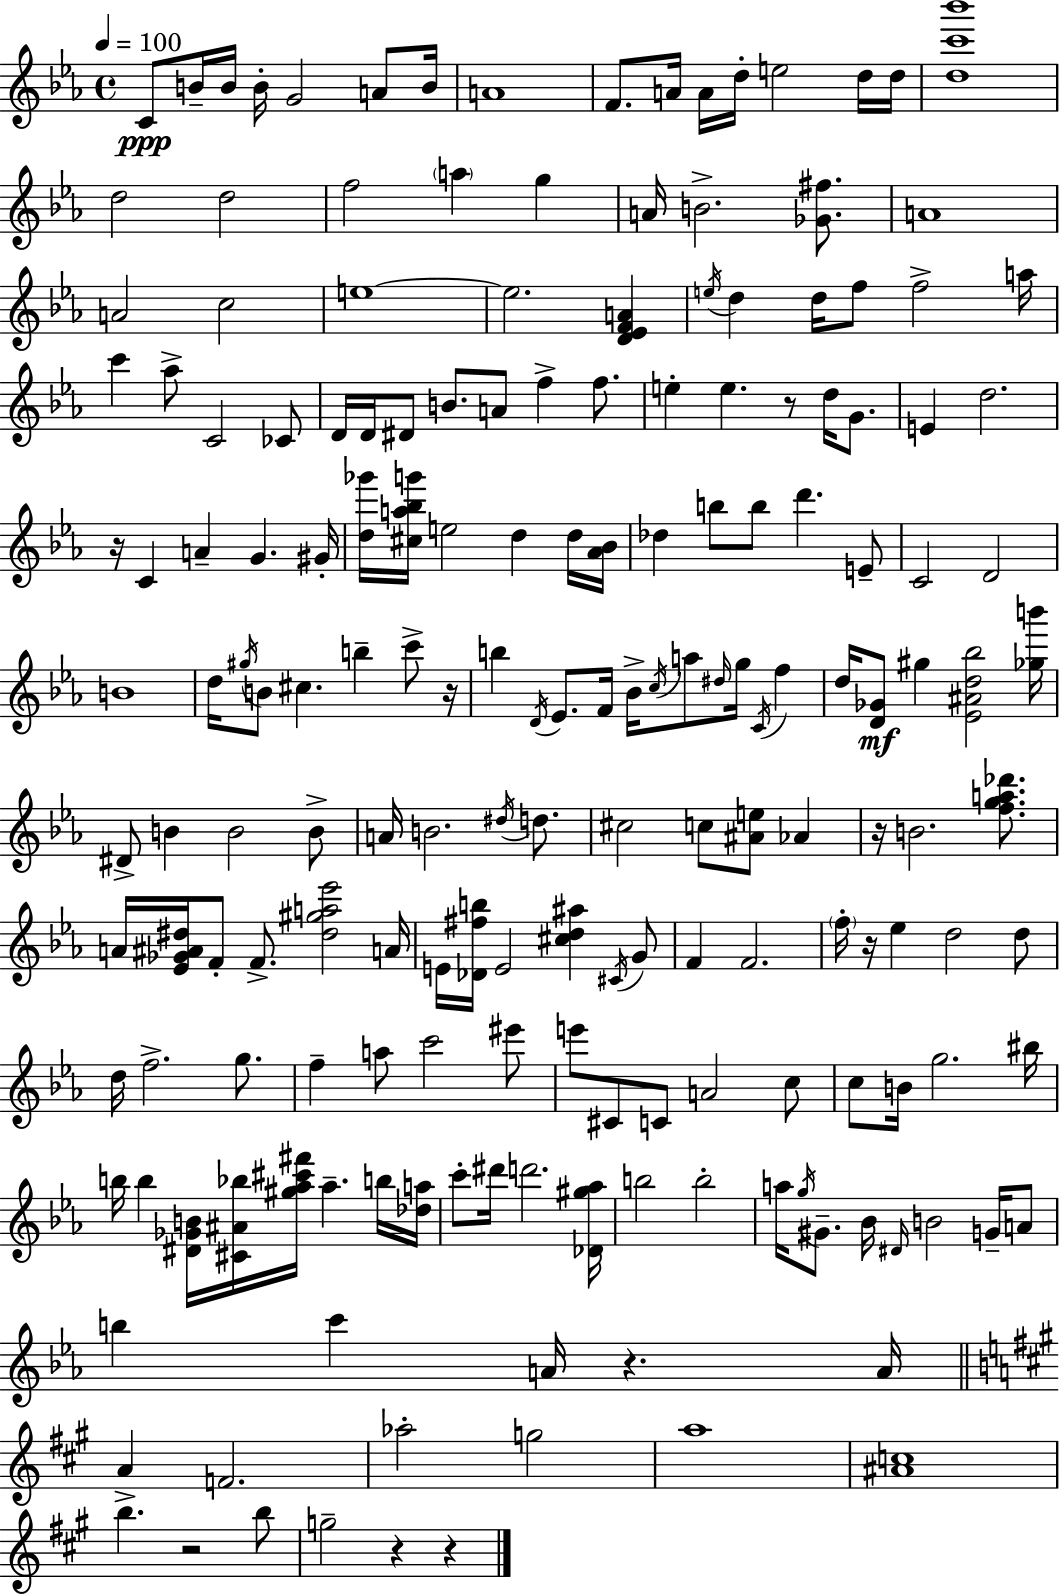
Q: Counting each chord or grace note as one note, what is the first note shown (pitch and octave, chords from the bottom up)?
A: C4